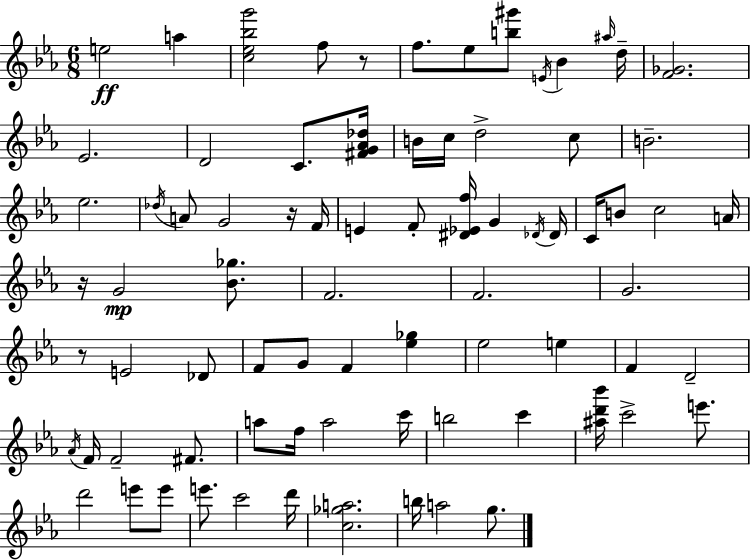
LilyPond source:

{
  \clef treble
  \numericTimeSignature
  \time 6/8
  \key ees \major
  e''2\ff a''4 | <c'' ees'' bes'' g'''>2 f''8 r8 | f''8. ees''8 <b'' gis'''>8 \acciaccatura { e'16 } bes'4 \grace { ais''16 } d''16-- | <f' ges'>2. | \break ees'2. | d'2 c'8. <fis' g' aes' des''>16 | b'16 c''16 d''2-> c''8 | b'2.-- | \break ees''2. | \acciaccatura { des''16 } a'8 g'2 r16 f'16 | e'4 f'8-. <dis' ees' f''>16 g'4 \acciaccatura { des'16 } des'16 | c'16 b'8 c''2 a'16 | \break r16 g'2\mp <bes' ges''>8. | f'2. | f'2. | g'2. | \break r8 e'2 des'8 | f'8 g'8 f'4 <ees'' ges''>4 | ees''2 e''4 | f'4 d'2-- | \break \acciaccatura { aes'16 } f'16 f'2-- fis'8. | a''8 f''16 a''2 c'''16 | b''2 c'''4 | <ais'' d''' bes'''>16 c'''2-> e'''8. | \break d'''2 e'''8 e'''8 | e'''8. c'''2 d'''16 | <c'' ges'' a''>2. | b''16 a''2 g''8. | \break \bar "|."
}